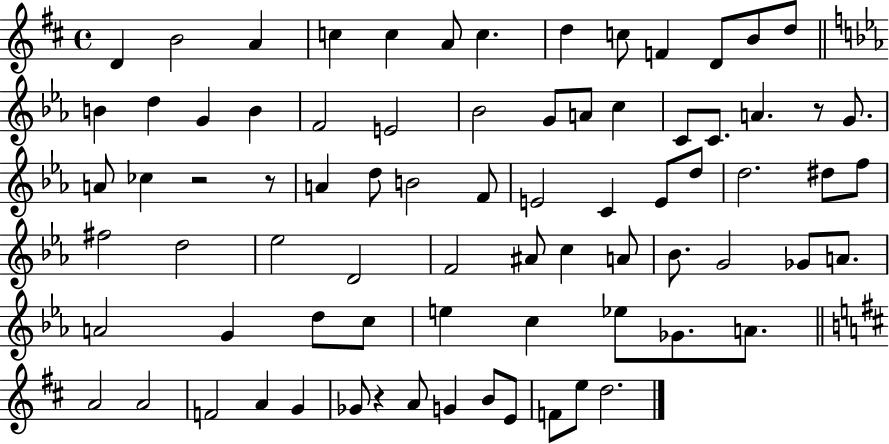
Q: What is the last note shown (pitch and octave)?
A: D5